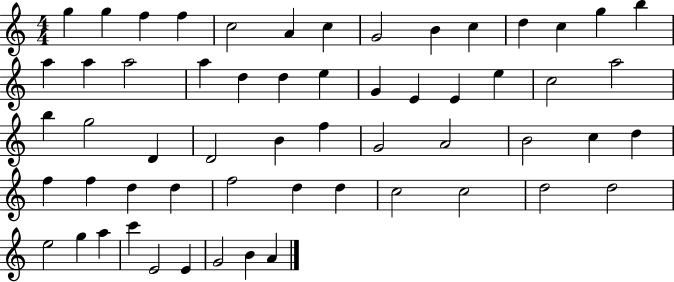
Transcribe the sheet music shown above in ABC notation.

X:1
T:
M:4/4
L:1/8
K:C
g2 g2 f2 f2 | c4 A2 c2 | G4 B2 c2 | d2 c2 g2 b2 |
a2 a2 a4 | a2 d2 d2 e2 | G2 E2 E2 e2 | c4 a4 |
b2 g4 D2 | D4 B2 f2 | G4 A4 | B4 c2 d2 |
f2 f2 d2 d2 | f4 d2 d2 | c4 c4 | d4 d4 |
e4 g2 a2 | c'2 E4 E2 | G4 B2 A2 |]